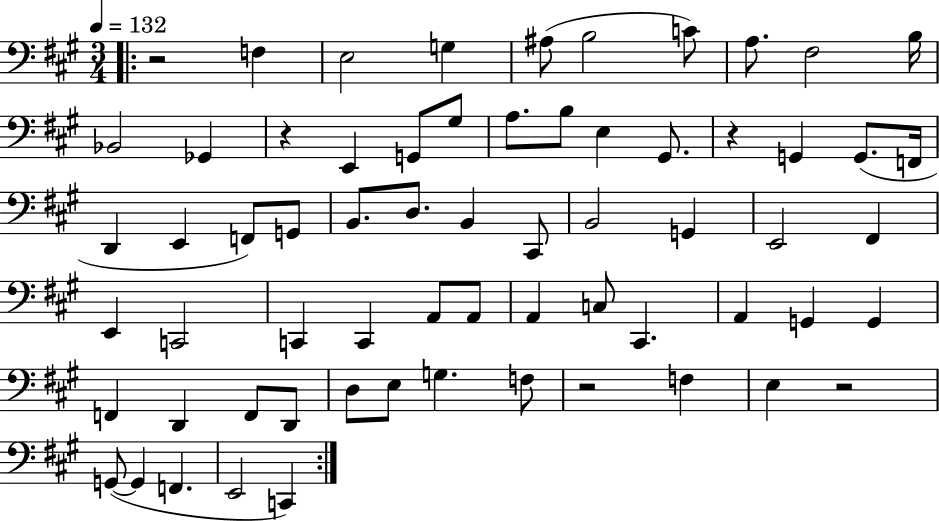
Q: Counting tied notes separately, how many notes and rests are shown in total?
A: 65